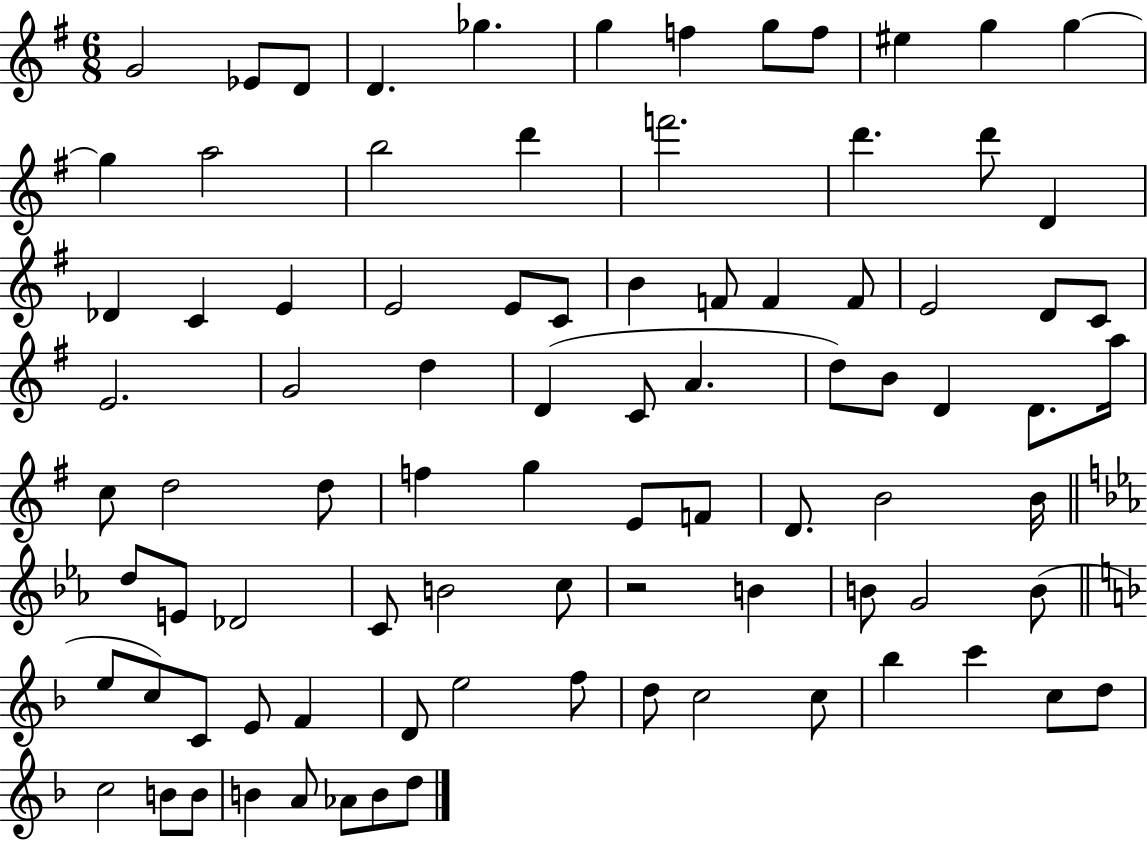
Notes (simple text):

G4/h Eb4/e D4/e D4/q. Gb5/q. G5/q F5/q G5/e F5/e E#5/q G5/q G5/q G5/q A5/h B5/h D6/q F6/h. D6/q. D6/e D4/q Db4/q C4/q E4/q E4/h E4/e C4/e B4/q F4/e F4/q F4/e E4/h D4/e C4/e E4/h. G4/h D5/q D4/q C4/e A4/q. D5/e B4/e D4/q D4/e. A5/s C5/e D5/h D5/e F5/q G5/q E4/e F4/e D4/e. B4/h B4/s D5/e E4/e Db4/h C4/e B4/h C5/e R/h B4/q B4/e G4/h B4/e E5/e C5/e C4/e E4/e F4/q D4/e E5/h F5/e D5/e C5/h C5/e Bb5/q C6/q C5/e D5/e C5/h B4/e B4/e B4/q A4/e Ab4/e B4/e D5/e